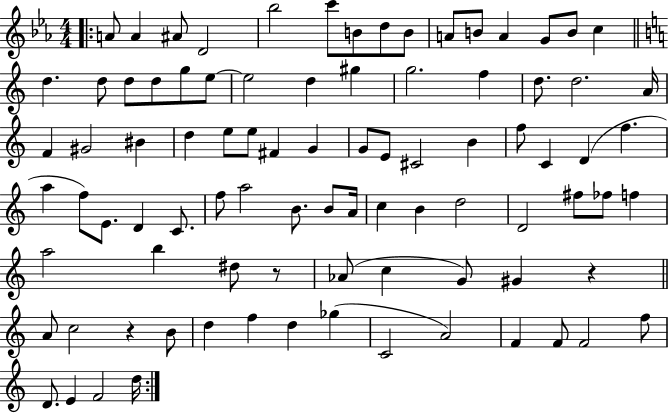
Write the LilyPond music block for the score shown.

{
  \clef treble
  \numericTimeSignature
  \time 4/4
  \key ees \major
  \repeat volta 2 { \bar ".|:" a'8 a'4 ais'8 d'2 | bes''2 c'''8 b'8 d''8 b'8 | a'8 b'8 a'4 g'8 b'8 c''4 | \bar "||" \break \key c \major d''4. d''8 d''8 d''8 g''8 e''8~ | e''2 d''4 gis''4 | g''2. f''4 | d''8. d''2. a'16 | \break f'4 gis'2 bis'4 | d''4 e''8 e''8 fis'4 g'4 | g'8 e'8 cis'2 b'4 | f''8 c'4 d'4( f''4. | \break a''4 f''8) e'8. d'4 c'8. | f''8 a''2 b'8. b'8 a'16 | c''4 b'4 d''2 | d'2 fis''8 fes''8 f''4 | \break a''2 b''4 dis''8 r8 | aes'8( c''4 g'8) gis'4 r4 | \bar "||" \break \key c \major a'8 c''2 r4 b'8 | d''4 f''4 d''4 ges''4( | c'2 a'2) | f'4 f'8 f'2 f''8 | \break d'8. e'4 f'2 d''16 | }
}